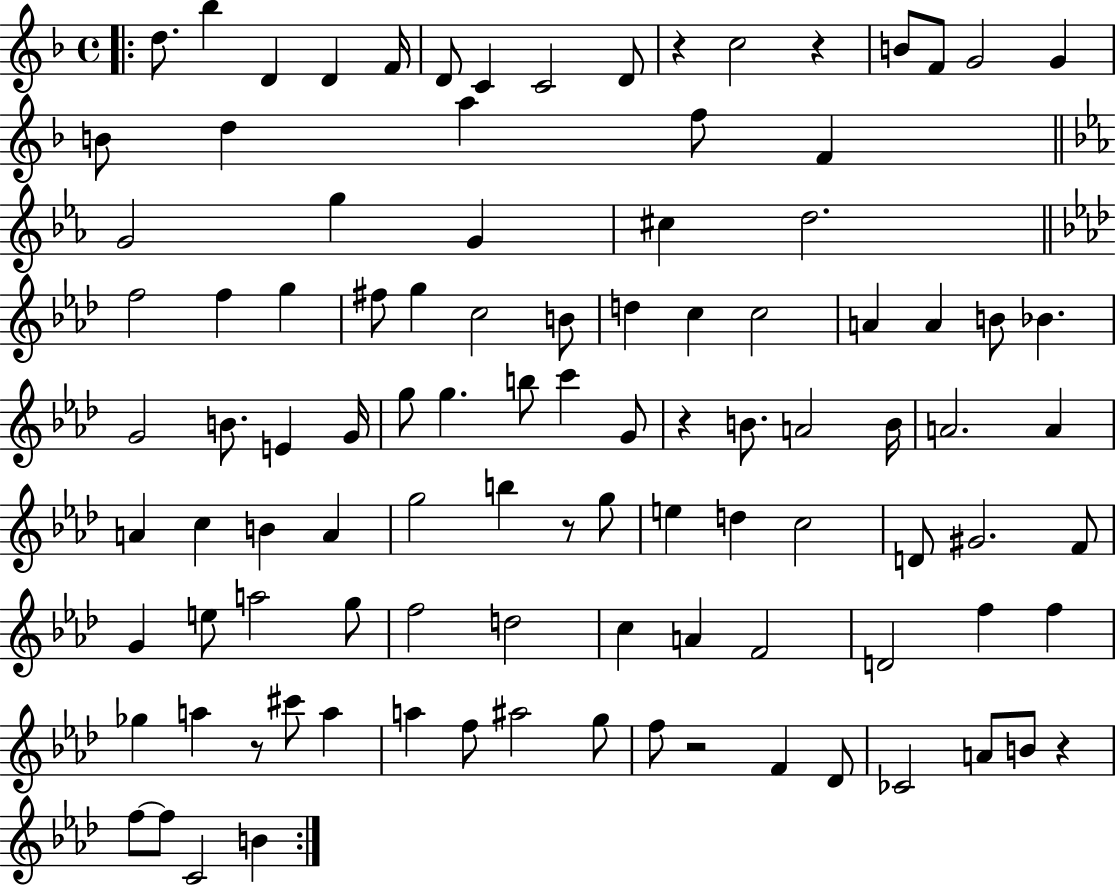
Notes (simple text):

D5/e. Bb5/q D4/q D4/q F4/s D4/e C4/q C4/h D4/e R/q C5/h R/q B4/e F4/e G4/h G4/q B4/e D5/q A5/q F5/e F4/q G4/h G5/q G4/q C#5/q D5/h. F5/h F5/q G5/q F#5/e G5/q C5/h B4/e D5/q C5/q C5/h A4/q A4/q B4/e Bb4/q. G4/h B4/e. E4/q G4/s G5/e G5/q. B5/e C6/q G4/e R/q B4/e. A4/h B4/s A4/h. A4/q A4/q C5/q B4/q A4/q G5/h B5/q R/e G5/e E5/q D5/q C5/h D4/e G#4/h. F4/e G4/q E5/e A5/h G5/e F5/h D5/h C5/q A4/q F4/h D4/h F5/q F5/q Gb5/q A5/q R/e C#6/e A5/q A5/q F5/e A#5/h G5/e F5/e R/h F4/q Db4/e Cb4/h A4/e B4/e R/q F5/e F5/e C4/h B4/q